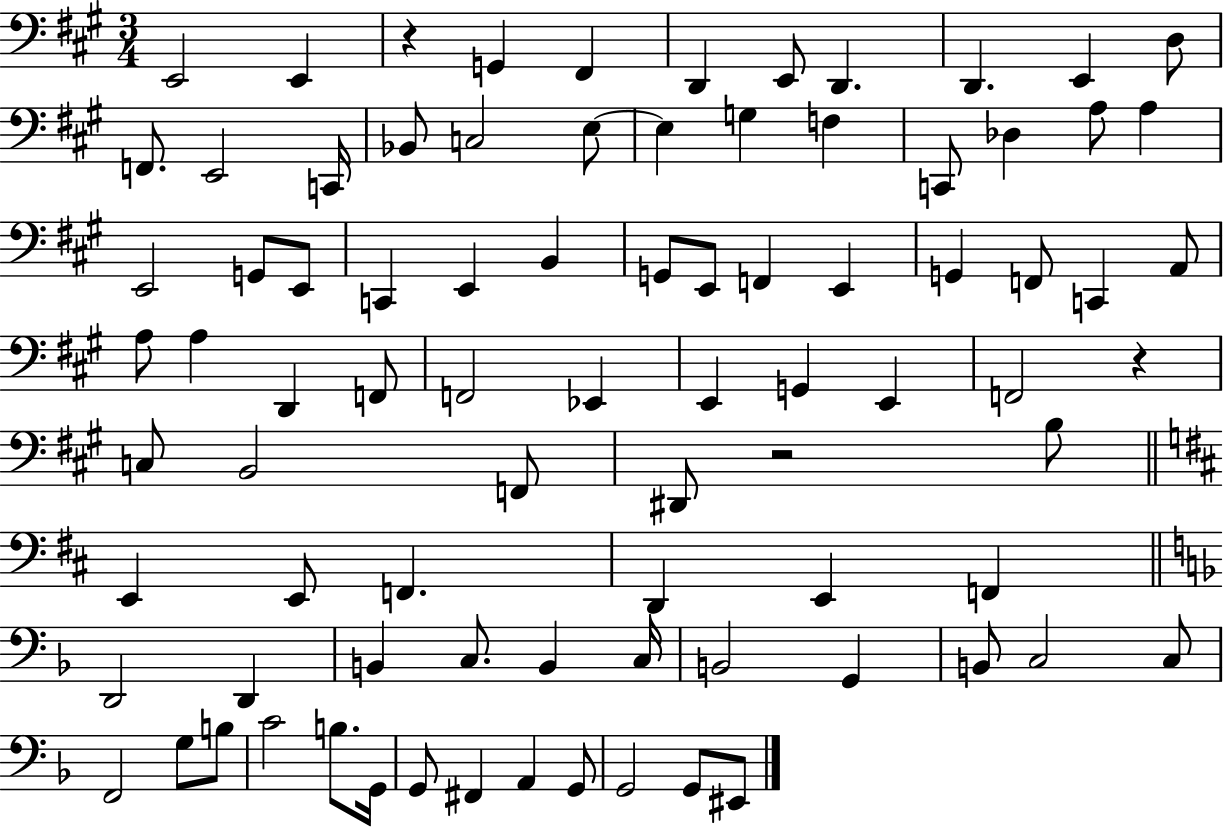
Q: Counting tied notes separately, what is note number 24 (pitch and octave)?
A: E2